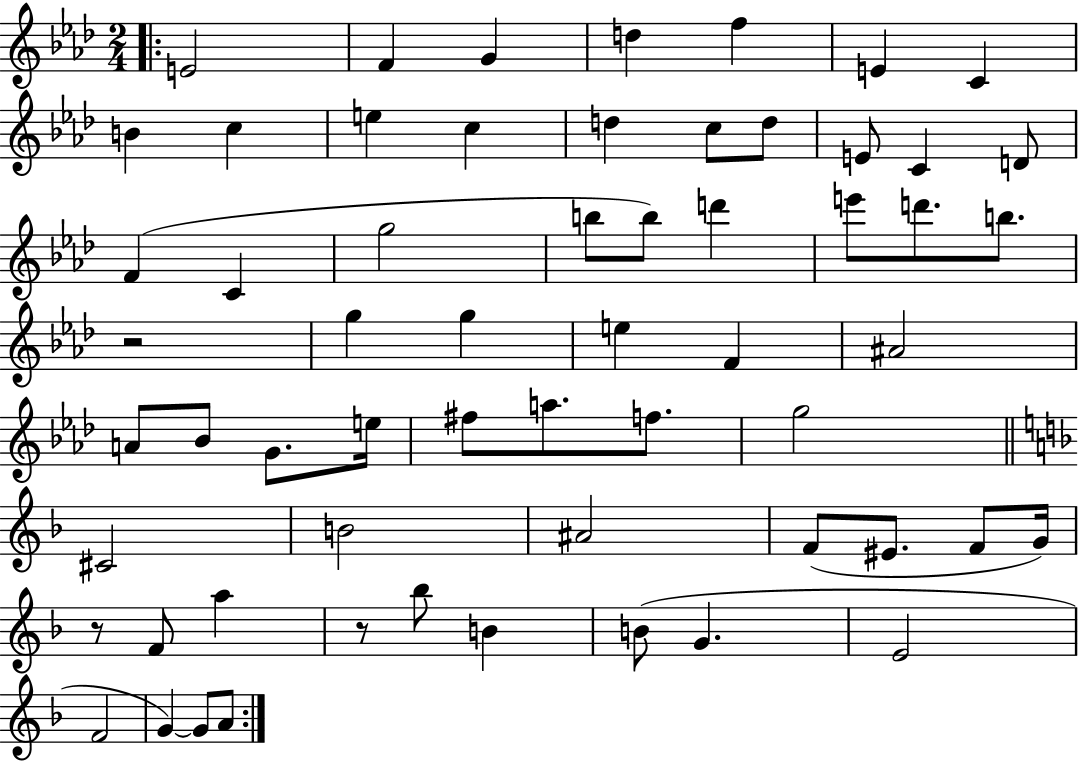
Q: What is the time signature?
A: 2/4